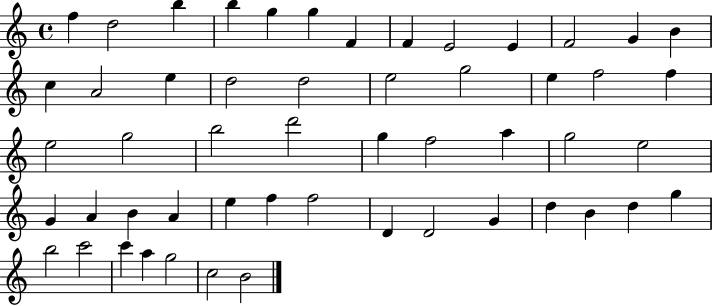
{
  \clef treble
  \time 4/4
  \defaultTimeSignature
  \key c \major
  f''4 d''2 b''4 | b''4 g''4 g''4 f'4 | f'4 e'2 e'4 | f'2 g'4 b'4 | \break c''4 a'2 e''4 | d''2 d''2 | e''2 g''2 | e''4 f''2 f''4 | \break e''2 g''2 | b''2 d'''2 | g''4 f''2 a''4 | g''2 e''2 | \break g'4 a'4 b'4 a'4 | e''4 f''4 f''2 | d'4 d'2 g'4 | d''4 b'4 d''4 g''4 | \break b''2 c'''2 | c'''4 a''4 g''2 | c''2 b'2 | \bar "|."
}